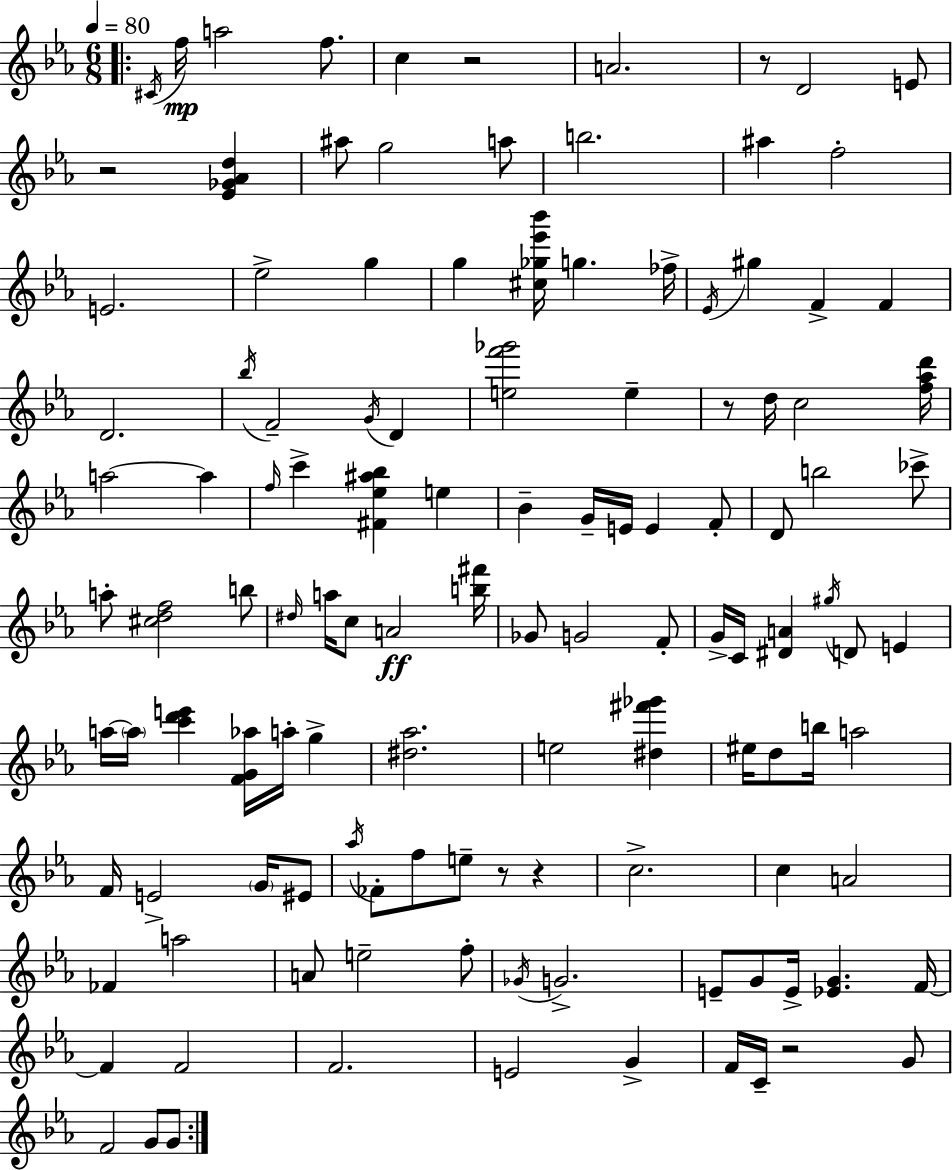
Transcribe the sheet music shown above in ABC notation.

X:1
T:
M:6/8
L:1/8
Q:1/4=80
K:Cm
|: {/^C/2} !mp!f/2 =a4 f3/2 | c2 z4 | =A6 | z D4 =E |
z4 [E_GAd]2 | ^a g4 =a | =b6 | ^a2 .f4 |
=E6 | !accent!e4 g2 | g2 [^c_ge'b']/2 =g3 !accent!_f/2 | {/E/2} ^g2 !accent!F2 F2 |
D6 | {/b/2} !tenuto!F4 {/G/2} D2 | [=ef'_g']4 !tenuto!=e2 | z d/2 c4 [fad']/2 |
=a4- =a2 | {f/2} !accent!c'2 [^Fe^ab]2 =e2 | !tenuto!B2 !tenuto!G/2 =E/2 =E2 .F | D =b4 !accent!_c' |
.=a [^cdf]4 =b | {^d/2} =a/2 c !ff!=A4 [=b^f']/2 | _G =G4 .F | !accent!G/2 C/2 [^D=A]2 {/^g/2} =D =E2 |
=a/2- =a/2 [c'd'=e']2 [FG_a]/2 .=a/2 !accent!g2 | [^da]6 | =e4 [^d^f'_g']2 | ^e/2 d =b/2 =a4 |
F/2 !accent!=E4 G/2 ^E | {/a/2} ._F =f !tenuto!=e z z2 | !accent!c6 | c2 =A4 |
_F2 =a4 | =A !tenuto!=e4 .f | {/_G/2} !accent!=G6 | !tenuto!=E G !accent!=E/2 [_EG]3 F/2- |
F2 F4 | F6 | =E4 !accent!G2 | F/2 !tenuto!C/2 z4 G |
F4 G G :|